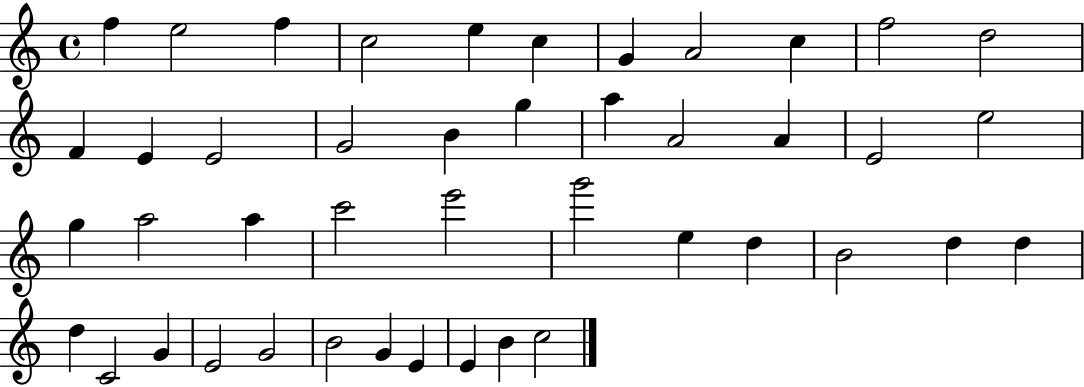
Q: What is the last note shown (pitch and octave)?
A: C5